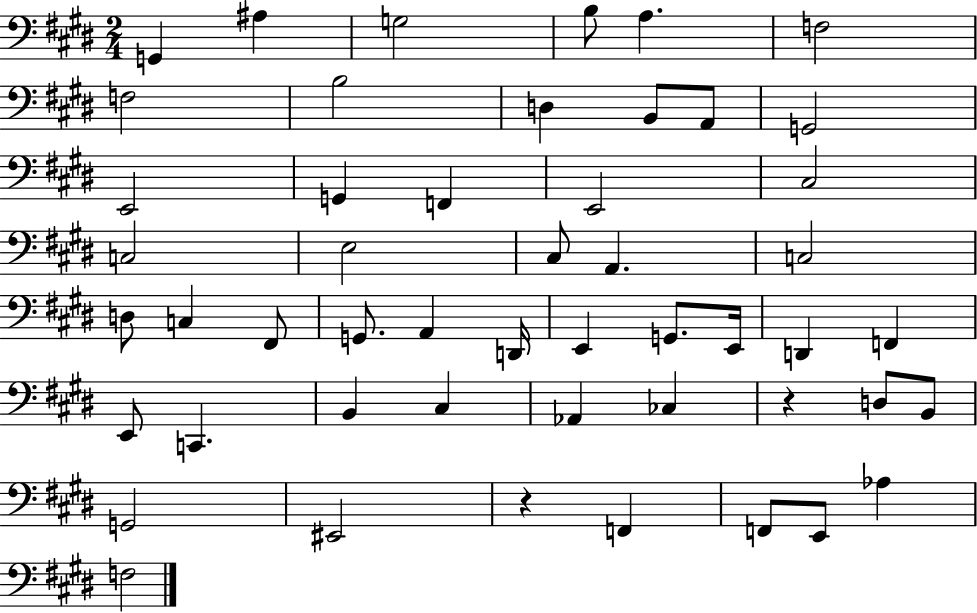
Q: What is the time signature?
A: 2/4